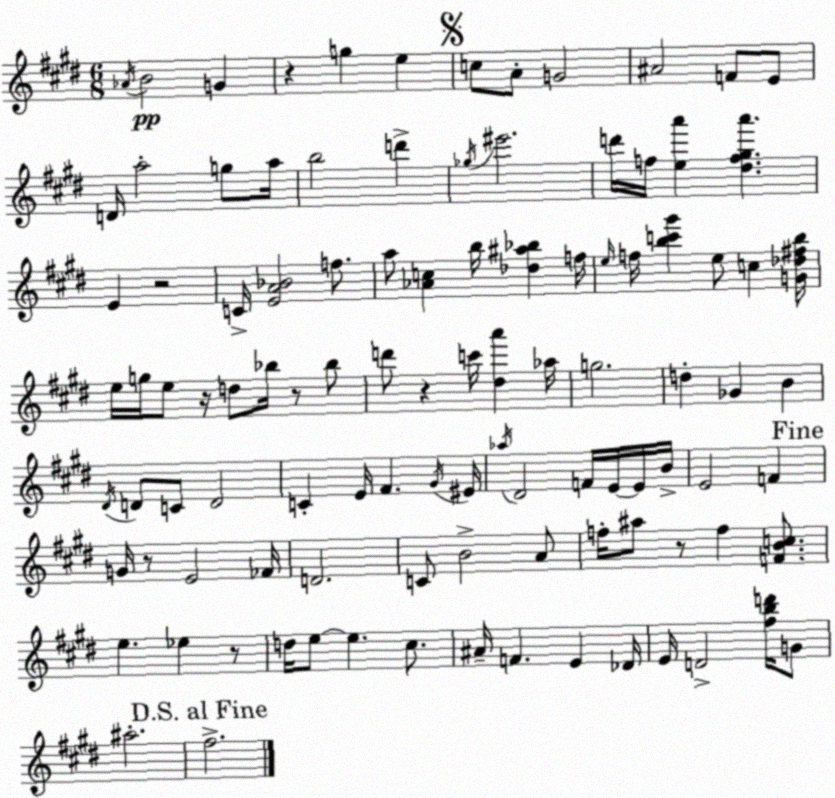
X:1
T:
M:6/8
L:1/8
K:E
{/_A/2} !pp!B4 =G2 | z2 =g2 e2 !segno!| =c .A =G4 | ^A4 =F E |
=D/2 .a4 =g a/2 | b4 !accent!=d'2 | {/_g/2} ^e'6 | =d'/2 =f/2 [ea']2 [^d=fga']3 |
E2 z4 | !accent!=C/2 [EA_B]4 =f3/2 | a [_A=c]2 b/2 [_d^a_b]2 =f/2 | {e/2} =f/2 [b=c'g']2 e =c2 [=G_d^fb]/2 |
e/2 =g/2 e z/2 =d _b/2 z _b | =d' z2 =c'/2 [^da']2 _a/2 | =g6 | .=d2 _G2 B2 |
{/D/2} =D =C =D4 | .=C2 E/2 F3 {/G/2} ^E/2 | {/_a/2} D4 =F/2 E/2- E/2 !accent!B/2 | E4 =F2 "^Fine"|
=G/2 z E4 _F/2 | =D6 | =C !accent!B4 A | .=f/2 ^a z =f2 [=FB=c]3/2 |
e3 _e2 z | =d/2 e- e3 c3/2 | !tenuto!^A/2 =F3 E2 _D/2 | E/2 !accent!=D4 [fb=d']/2 =G |
.^a6 | !accent!f6 "^D.S. al Fine"|]